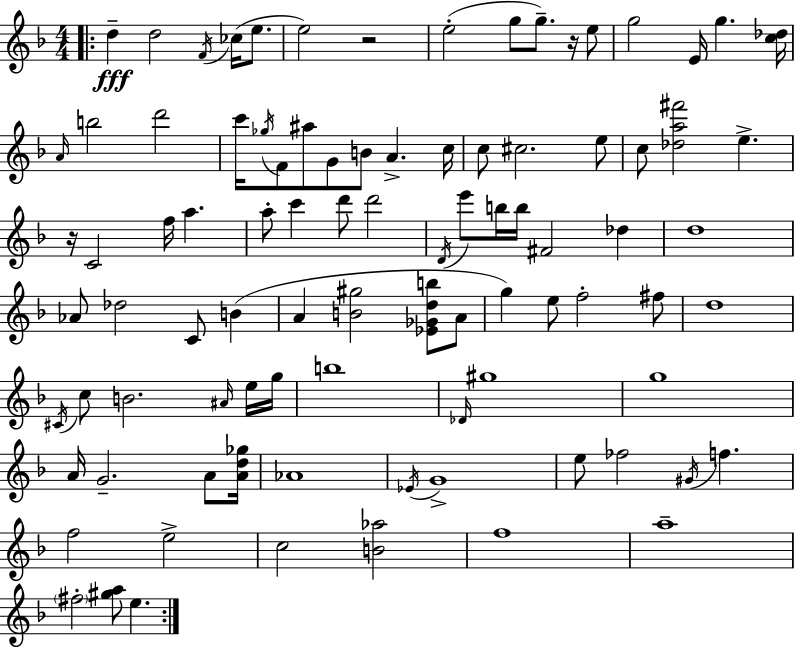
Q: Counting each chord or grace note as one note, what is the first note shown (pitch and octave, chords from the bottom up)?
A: D5